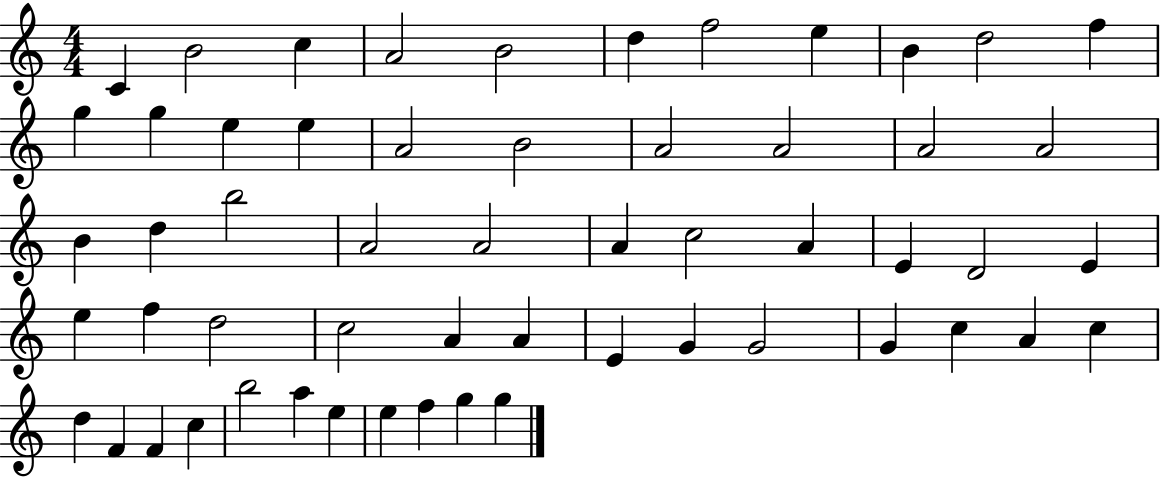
C4/q B4/h C5/q A4/h B4/h D5/q F5/h E5/q B4/q D5/h F5/q G5/q G5/q E5/q E5/q A4/h B4/h A4/h A4/h A4/h A4/h B4/q D5/q B5/h A4/h A4/h A4/q C5/h A4/q E4/q D4/h E4/q E5/q F5/q D5/h C5/h A4/q A4/q E4/q G4/q G4/h G4/q C5/q A4/q C5/q D5/q F4/q F4/q C5/q B5/h A5/q E5/q E5/q F5/q G5/q G5/q